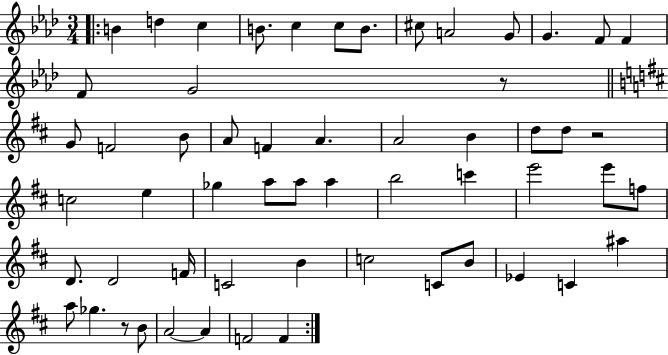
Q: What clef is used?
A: treble